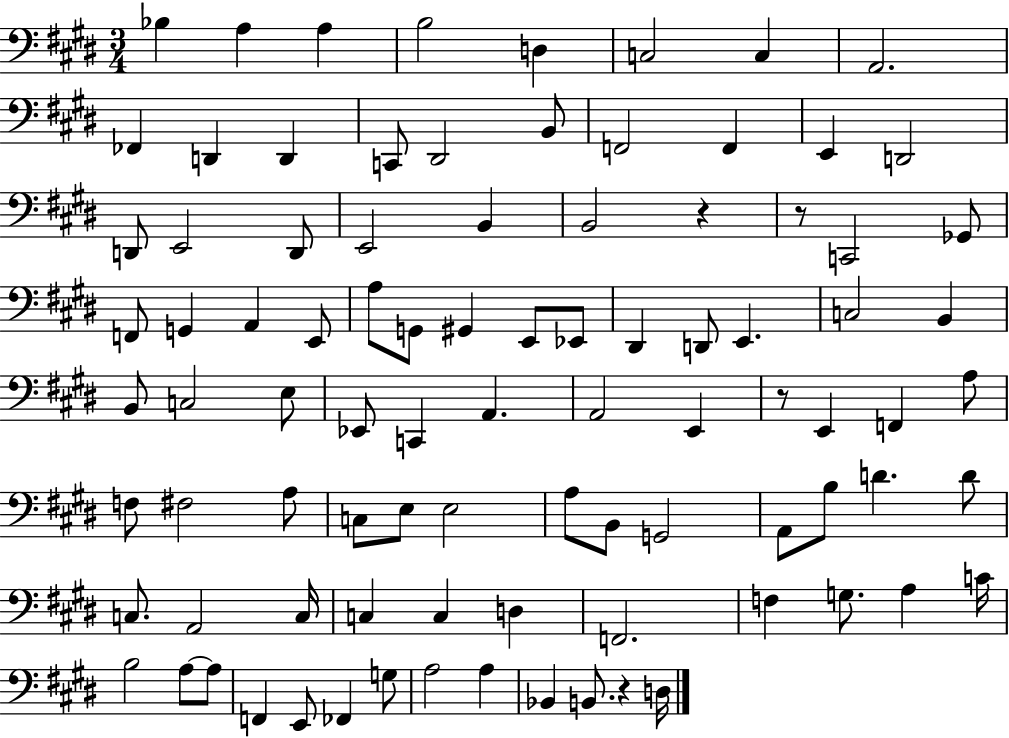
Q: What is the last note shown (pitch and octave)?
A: D3